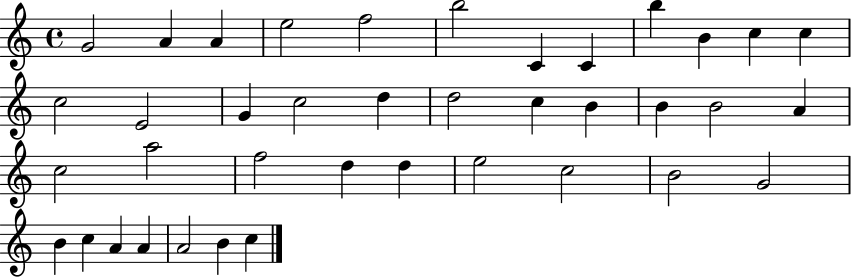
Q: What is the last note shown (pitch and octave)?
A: C5